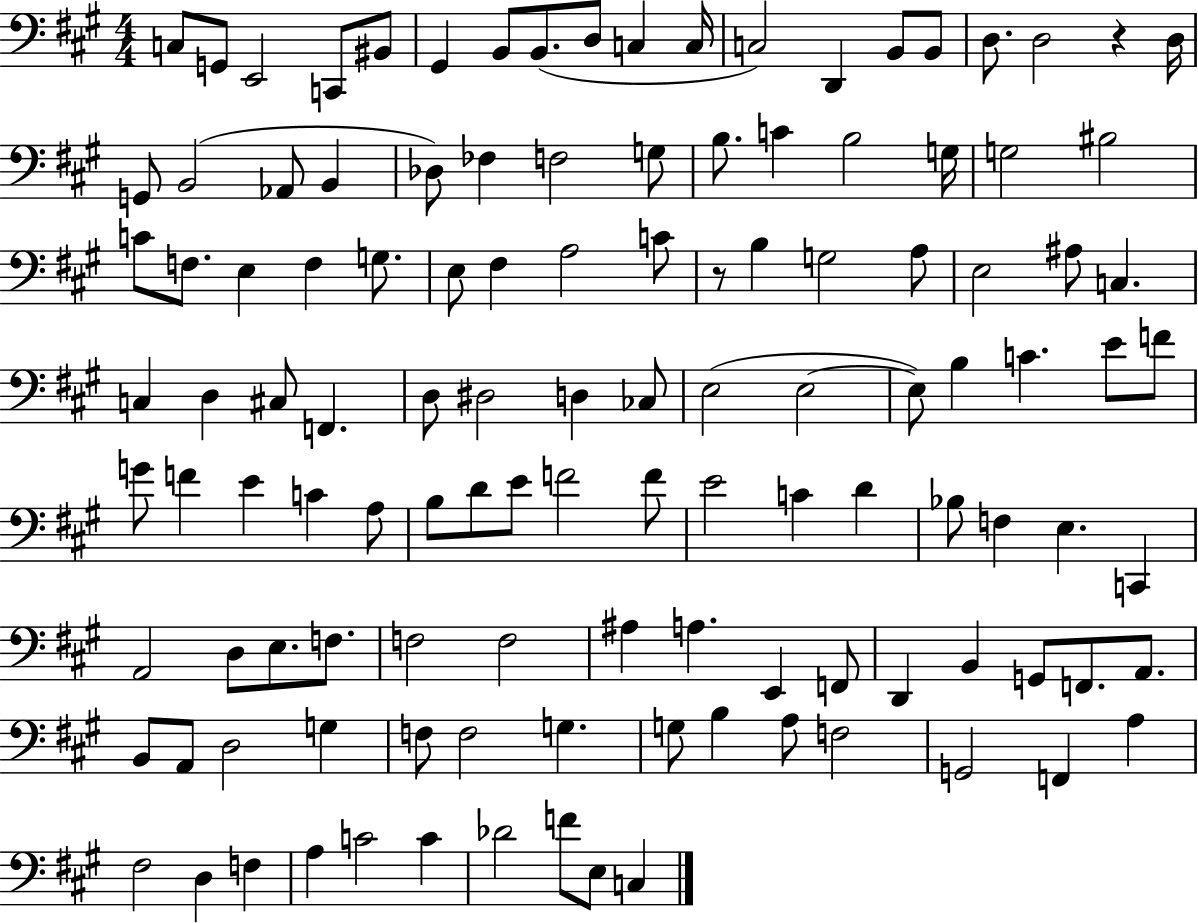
{
  \clef bass
  \numericTimeSignature
  \time 4/4
  \key a \major
  c8 g,8 e,2 c,8 bis,8 | gis,4 b,8 b,8.( d8 c4 c16 | c2) d,4 b,8 b,8 | d8. d2 r4 d16 | \break g,8 b,2( aes,8 b,4 | des8) fes4 f2 g8 | b8. c'4 b2 g16 | g2 bis2 | \break c'8 f8. e4 f4 g8. | e8 fis4 a2 c'8 | r8 b4 g2 a8 | e2 ais8 c4. | \break c4 d4 cis8 f,4. | d8 dis2 d4 ces8 | e2( e2~ | e8) b4 c'4. e'8 f'8 | \break g'8 f'4 e'4 c'4 a8 | b8 d'8 e'8 f'2 f'8 | e'2 c'4 d'4 | bes8 f4 e4. c,4 | \break a,2 d8 e8. f8. | f2 f2 | ais4 a4. e,4 f,8 | d,4 b,4 g,8 f,8. a,8. | \break b,8 a,8 d2 g4 | f8 f2 g4. | g8 b4 a8 f2 | g,2 f,4 a4 | \break fis2 d4 f4 | a4 c'2 c'4 | des'2 f'8 e8 c4 | \bar "|."
}